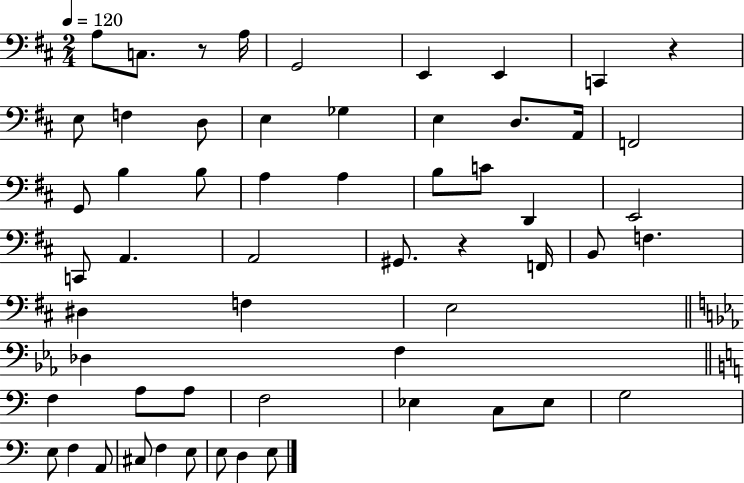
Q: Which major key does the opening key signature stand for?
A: D major